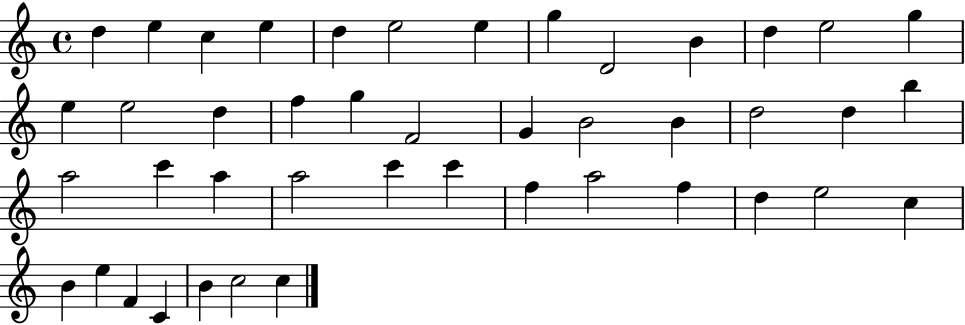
{
  \clef treble
  \time 4/4
  \defaultTimeSignature
  \key c \major
  d''4 e''4 c''4 e''4 | d''4 e''2 e''4 | g''4 d'2 b'4 | d''4 e''2 g''4 | \break e''4 e''2 d''4 | f''4 g''4 f'2 | g'4 b'2 b'4 | d''2 d''4 b''4 | \break a''2 c'''4 a''4 | a''2 c'''4 c'''4 | f''4 a''2 f''4 | d''4 e''2 c''4 | \break b'4 e''4 f'4 c'4 | b'4 c''2 c''4 | \bar "|."
}